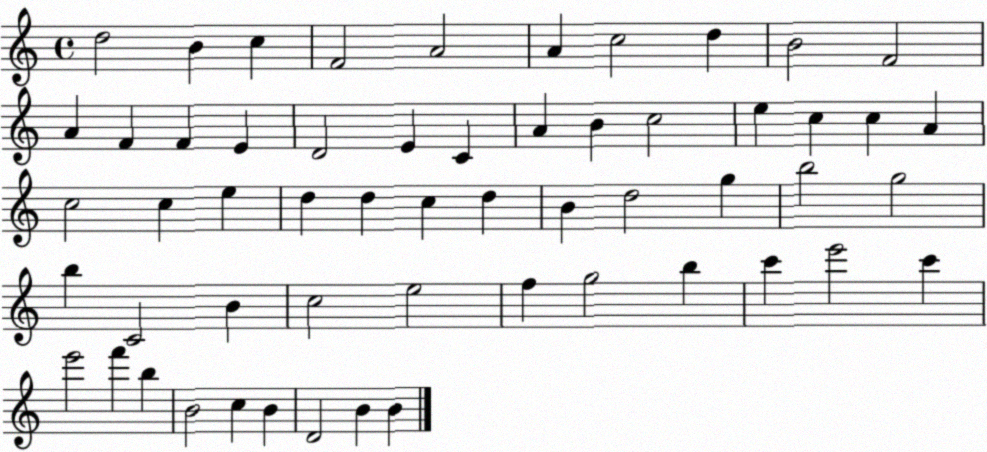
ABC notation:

X:1
T:
M:C
L:1/8
K:C
d4 B2 c2 | F4 A4 | A2 c4 d2 | B4 F4 |
A2 F2 F2 E2 | D4 E2 C2 | A2 B2 c4 | e2 c2 c2 A2 |
c4 c2 e2 | d2 d2 c2 d2 | B2 d4 g2 | b4 g4 |
b2 C4 B2 | c4 e4 | f2 g4 b2 | c'2 e'4 c'2 |
e'4 f'2 b2 | B4 c2 B2 | D4 B2 B2 |]